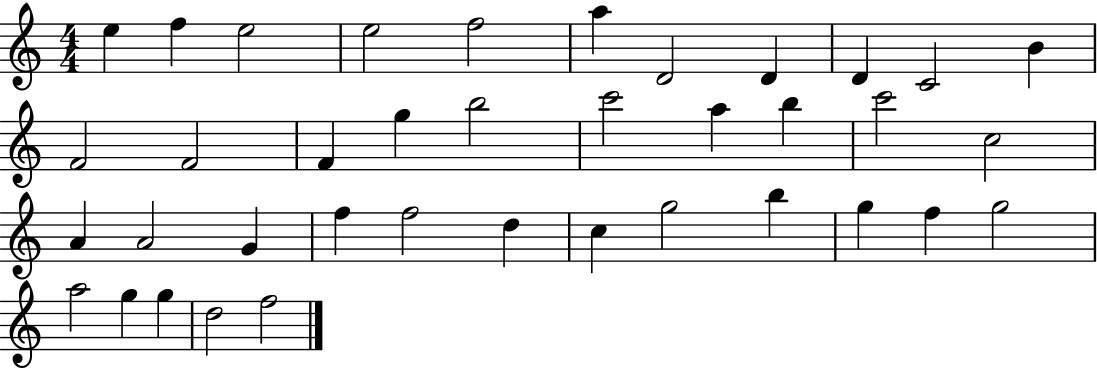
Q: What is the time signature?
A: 4/4